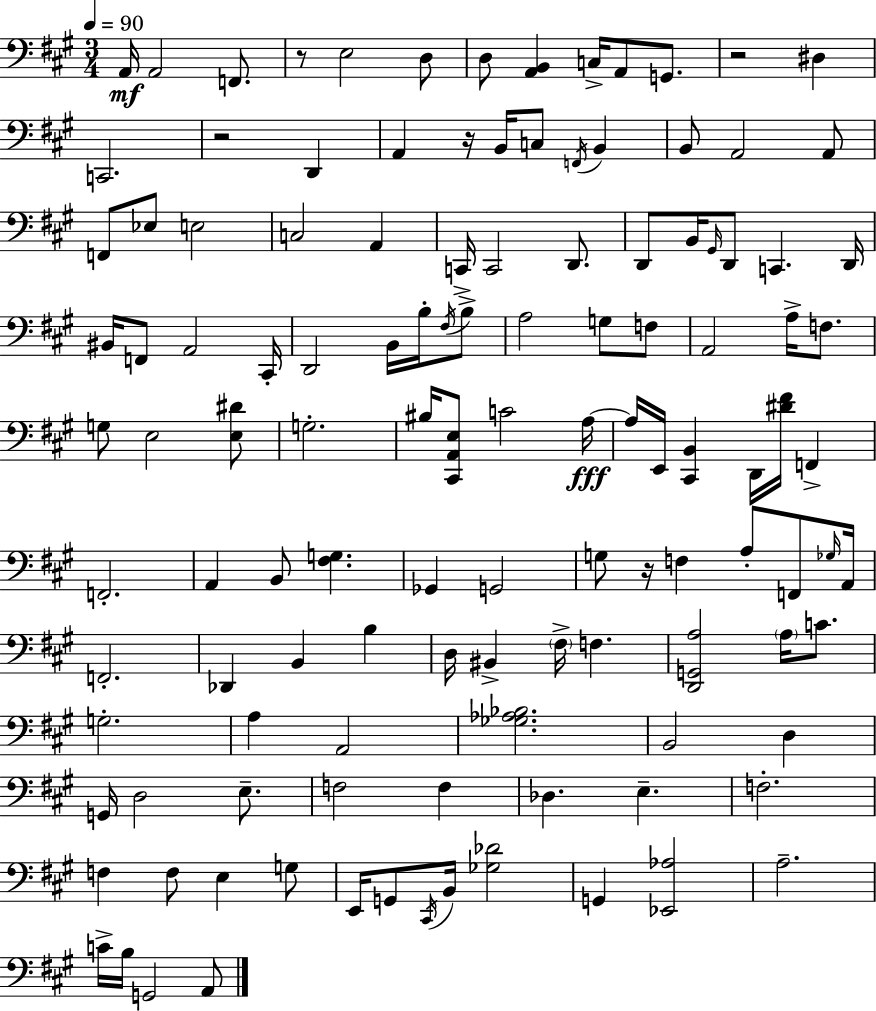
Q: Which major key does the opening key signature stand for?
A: A major